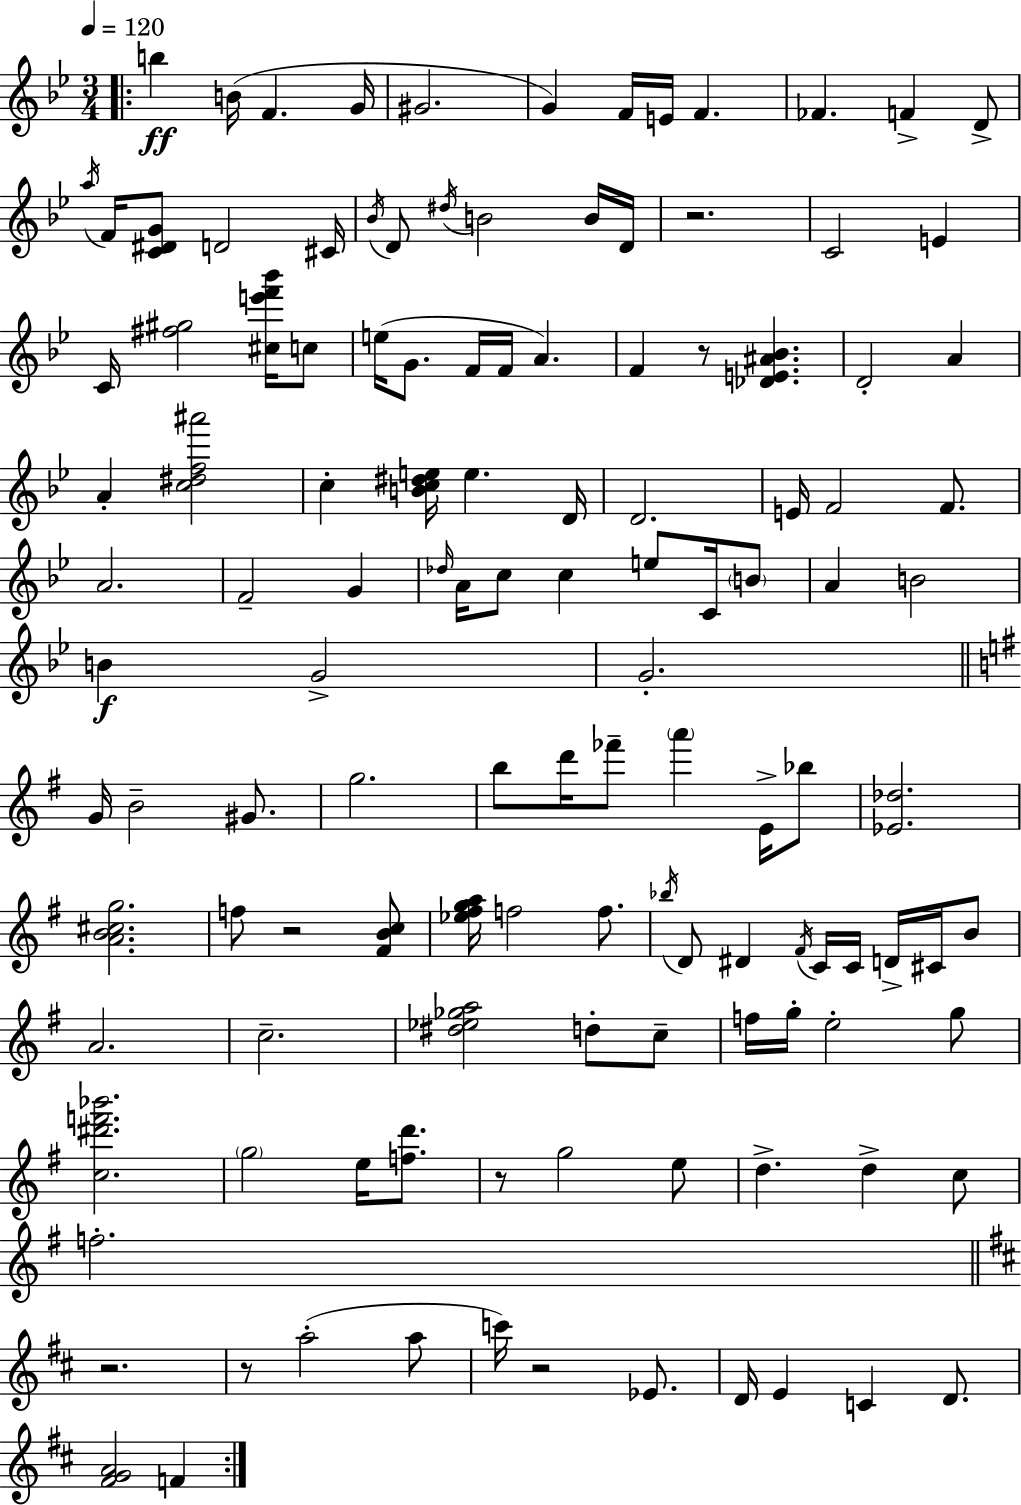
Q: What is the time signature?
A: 3/4